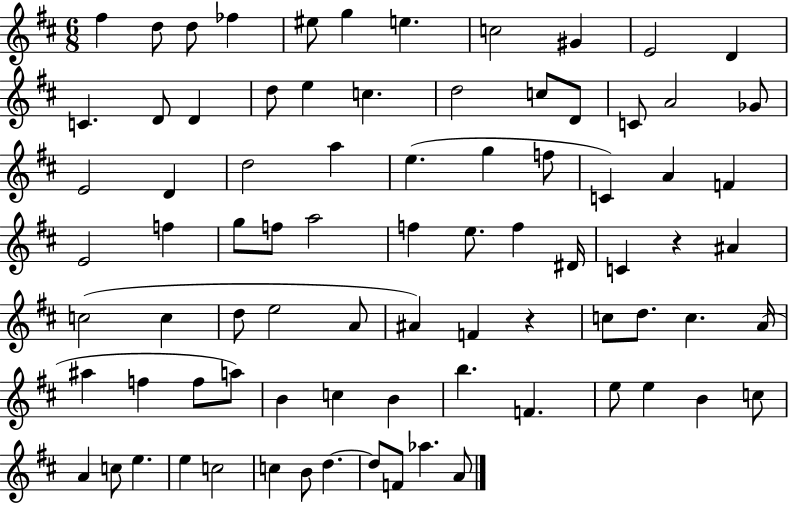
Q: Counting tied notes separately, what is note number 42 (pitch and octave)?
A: D#4